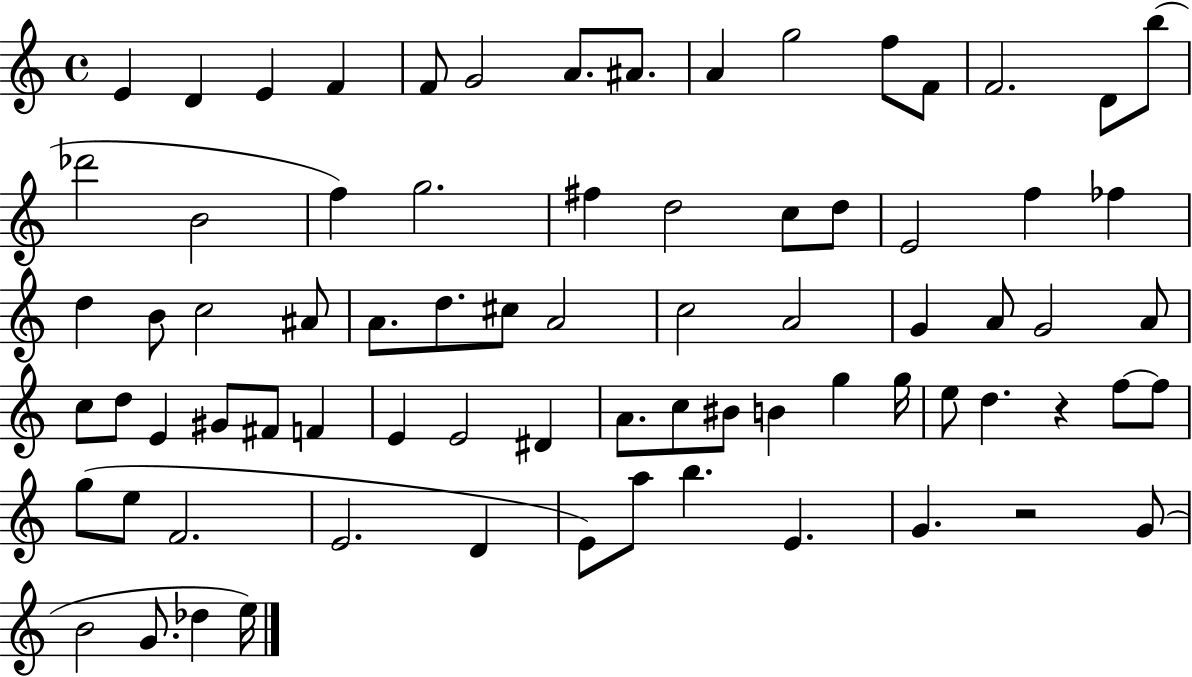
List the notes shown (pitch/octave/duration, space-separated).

E4/q D4/q E4/q F4/q F4/e G4/h A4/e. A#4/e. A4/q G5/h F5/e F4/e F4/h. D4/e B5/e Db6/h B4/h F5/q G5/h. F#5/q D5/h C5/e D5/e E4/h F5/q Fb5/q D5/q B4/e C5/h A#4/e A4/e. D5/e. C#5/e A4/h C5/h A4/h G4/q A4/e G4/h A4/e C5/e D5/e E4/q G#4/e F#4/e F4/q E4/q E4/h D#4/q A4/e. C5/e B#4/e B4/q G5/q G5/s E5/e D5/q. R/q F5/e F5/e G5/e E5/e F4/h. E4/h. D4/q E4/e A5/e B5/q. E4/q. G4/q. R/h G4/e B4/h G4/e. Db5/q E5/s